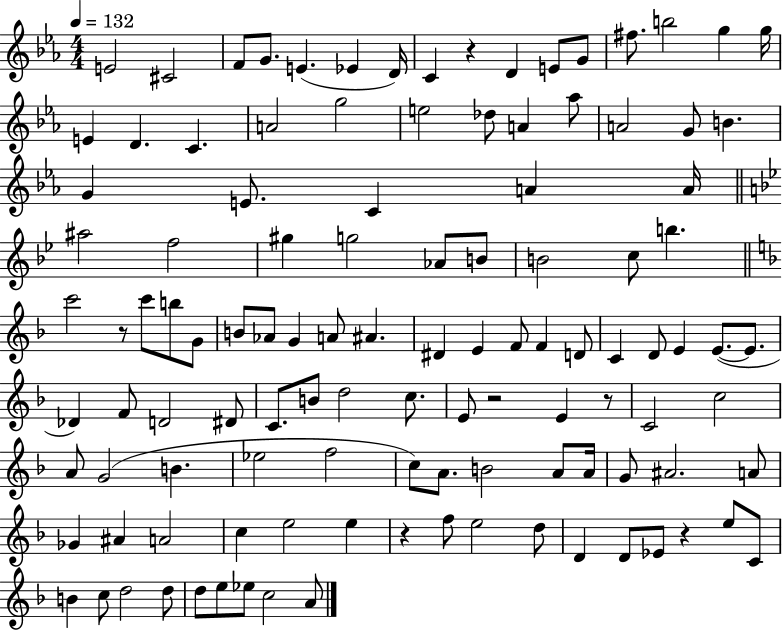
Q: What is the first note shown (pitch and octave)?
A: E4